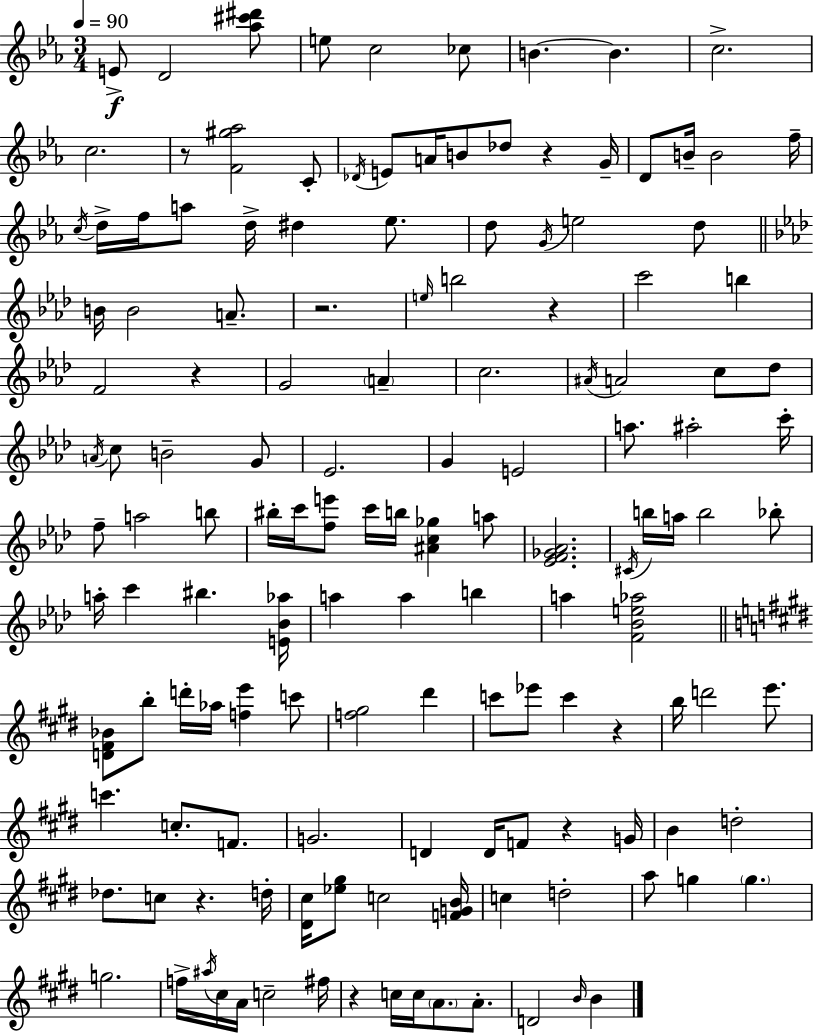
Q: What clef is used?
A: treble